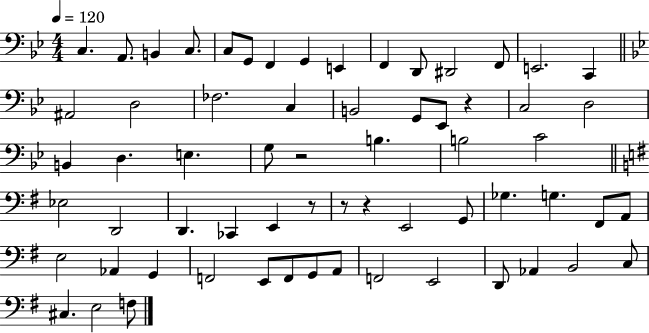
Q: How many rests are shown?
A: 5